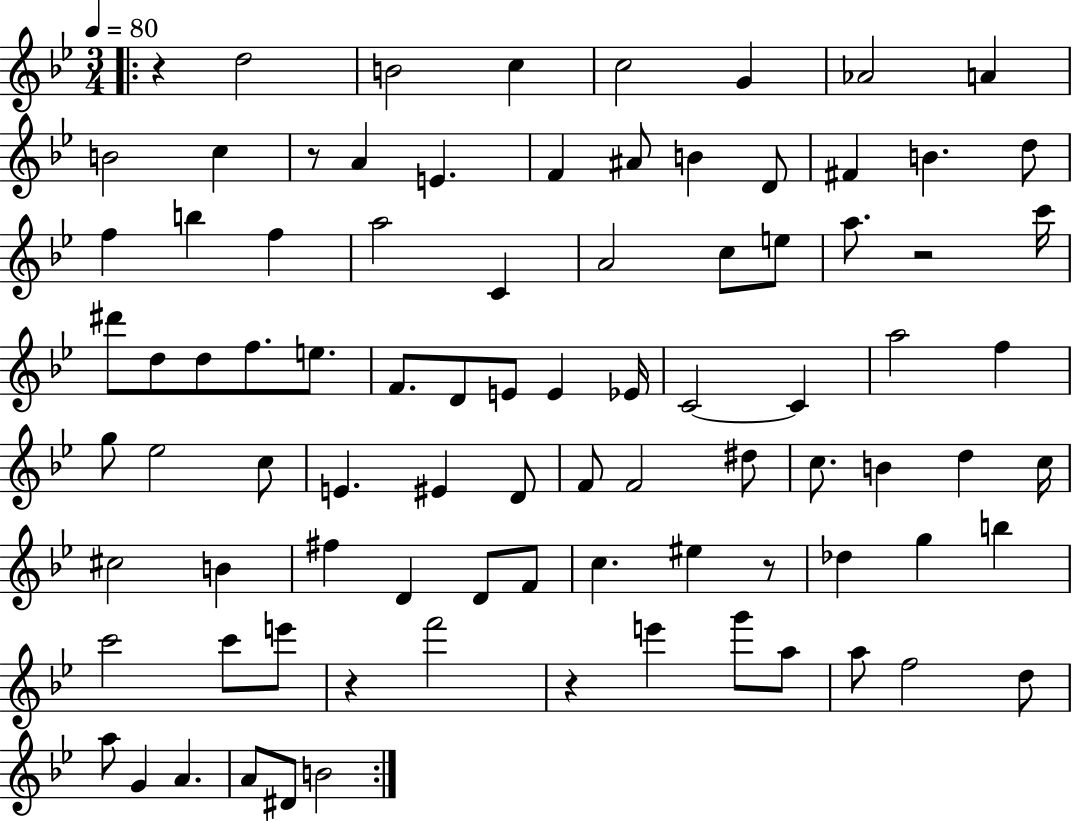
X:1
T:
M:3/4
L:1/8
Q:1/4=80
K:Bb
|: z2 d4 | =B4 c2 | c4 G2 | _A4 =A2 |
=B4 c2 | z A2 =E3 | F2 ^A =B2 D | ^F2 =B3 d |
f2 =b2 f2 | a4 C2 | A4 c =e | a3/2 z4 c'/2 |
^d' =d =d f3/2 =e3/2 | F3/2 D =E =E2 _E/2 | C4- C2 | a4 f2 |
g e4 c | =E3 ^E2 D | F F4 ^d | c3/2 =B2 d2 c/2 |
^c4 =B2 | ^f2 D2 D =F | c3 ^e2 z | _d2 g2 =b2 |
c'4 c' =e' | z2 f'4 | z2 =e'2 g' a | a f4 d |
a G2 A3 | A ^D =B4 :|